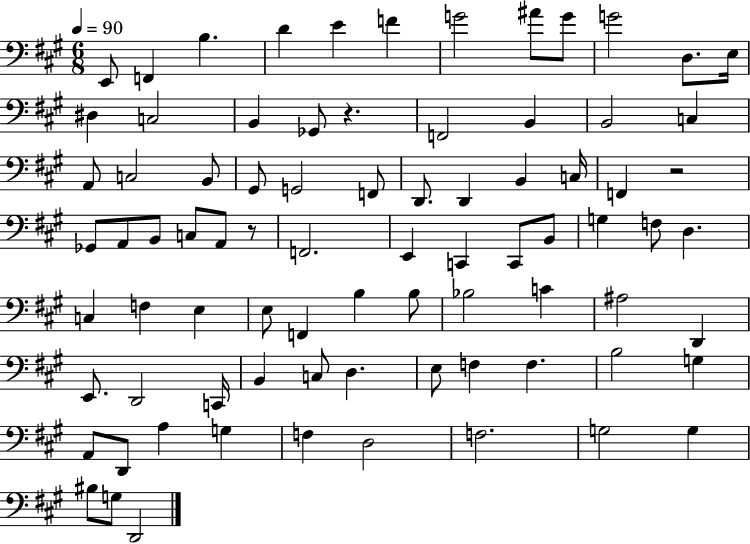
E2/e F2/q B3/q. D4/q E4/q F4/q G4/h A#4/e G4/e G4/h D3/e. E3/s D#3/q C3/h B2/q Gb2/e R/q. F2/h B2/q B2/h C3/q A2/e C3/h B2/e G#2/e G2/h F2/e D2/e. D2/q B2/q C3/s F2/q R/h Gb2/e A2/e B2/e C3/e A2/e R/e F2/h. E2/q C2/q C2/e B2/e G3/q F3/e D3/q. C3/q F3/q E3/q E3/e F2/q B3/q B3/e Bb3/h C4/q A#3/h D2/q E2/e. D2/h C2/s B2/q C3/e D3/q. E3/e F3/q F3/q. B3/h G3/q A2/e D2/e A3/q G3/q F3/q D3/h F3/h. G3/h G3/q B#3/e G3/e D2/h